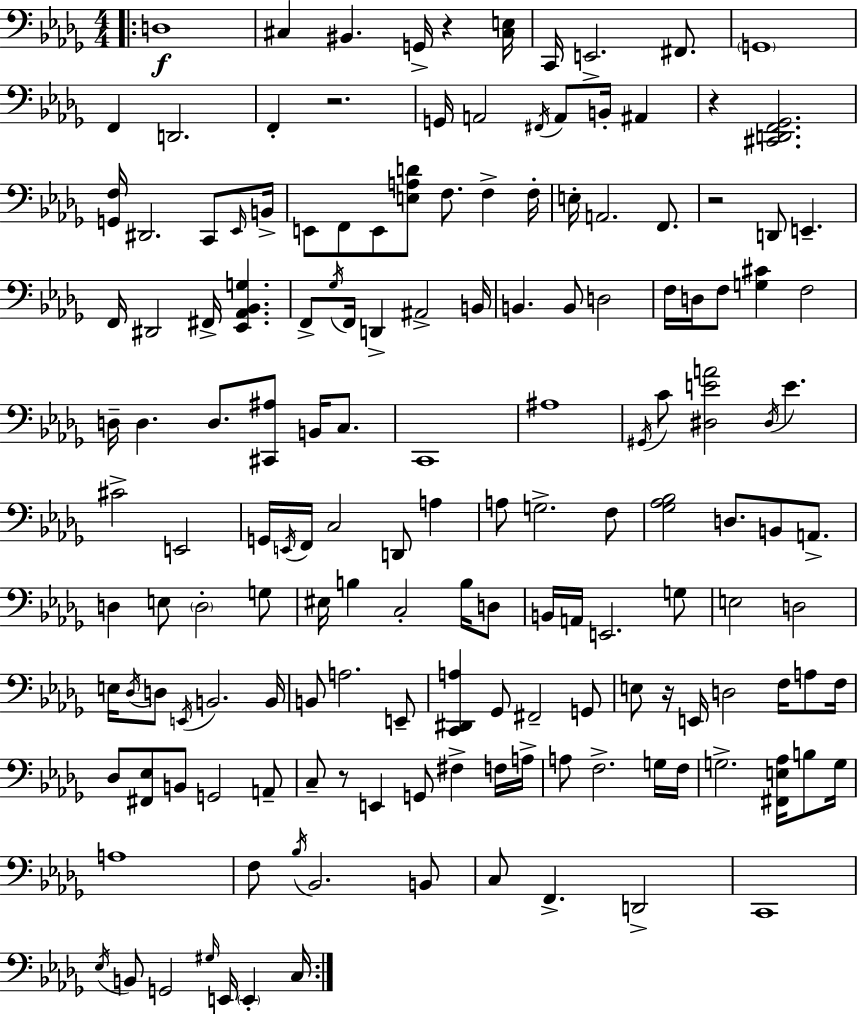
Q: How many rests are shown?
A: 6